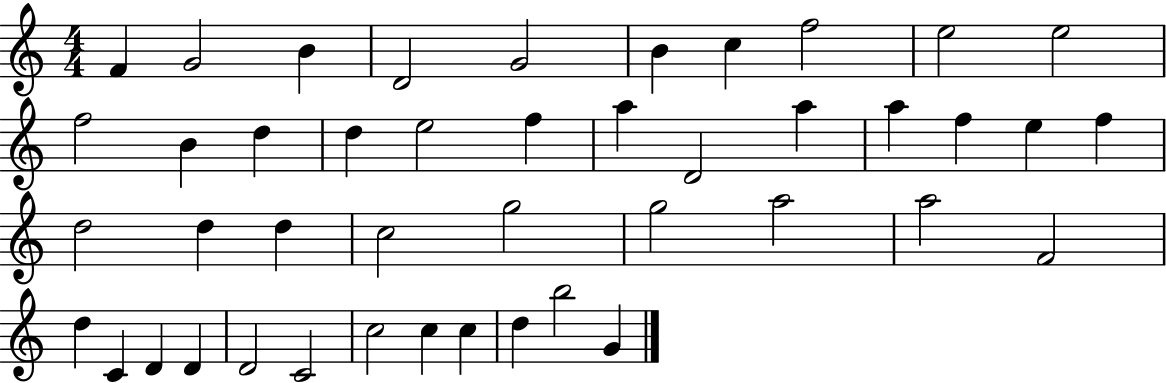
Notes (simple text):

F4/q G4/h B4/q D4/h G4/h B4/q C5/q F5/h E5/h E5/h F5/h B4/q D5/q D5/q E5/h F5/q A5/q D4/h A5/q A5/q F5/q E5/q F5/q D5/h D5/q D5/q C5/h G5/h G5/h A5/h A5/h F4/h D5/q C4/q D4/q D4/q D4/h C4/h C5/h C5/q C5/q D5/q B5/h G4/q